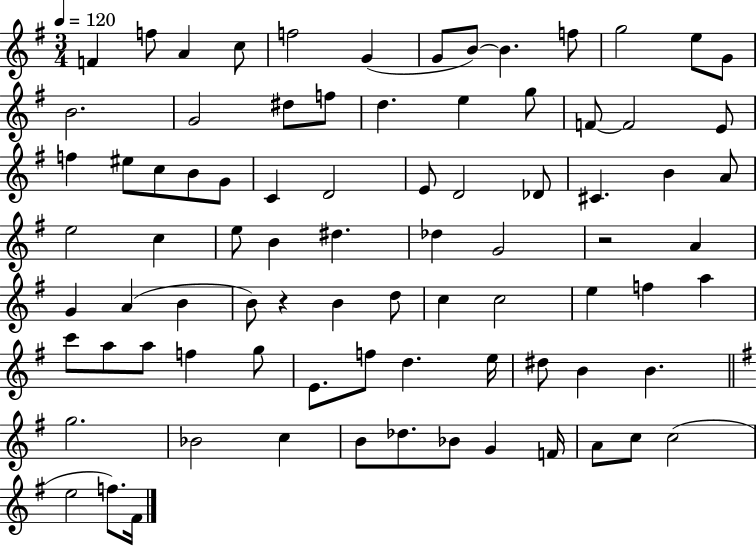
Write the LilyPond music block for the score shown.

{
  \clef treble
  \numericTimeSignature
  \time 3/4
  \key g \major
  \tempo 4 = 120
  f'4 f''8 a'4 c''8 | f''2 g'4( | g'8 b'8~) b'4. f''8 | g''2 e''8 g'8 | \break b'2. | g'2 dis''8 f''8 | d''4. e''4 g''8 | f'8~ f'2 e'8 | \break f''4 eis''8 c''8 b'8 g'8 | c'4 d'2 | e'8 d'2 des'8 | cis'4. b'4 a'8 | \break e''2 c''4 | e''8 b'4 dis''4. | des''4 g'2 | r2 a'4 | \break g'4 a'4( b'4 | b'8) r4 b'4 d''8 | c''4 c''2 | e''4 f''4 a''4 | \break c'''8 a''8 a''8 f''4 g''8 | e'8. f''8 d''4. e''16 | dis''8 b'4 b'4. | \bar "||" \break \key e \minor g''2. | bes'2 c''4 | b'8 des''8. bes'8 g'4 f'16 | a'8 c''8 c''2( | \break e''2 f''8.) fis'16 | \bar "|."
}